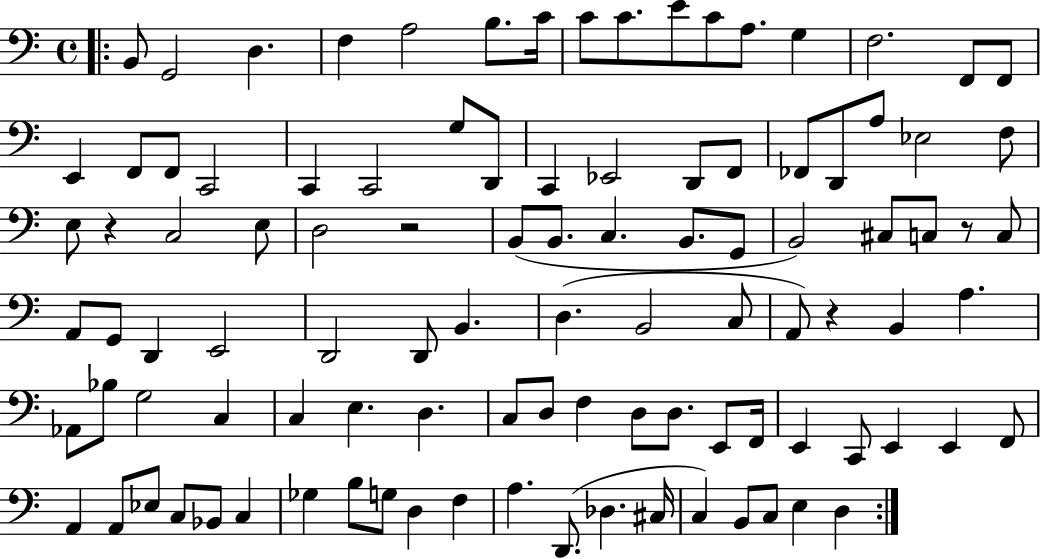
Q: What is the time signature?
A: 4/4